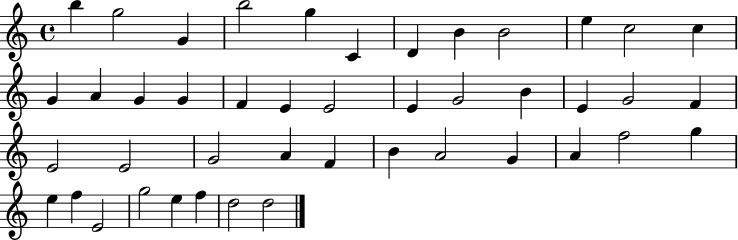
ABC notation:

X:1
T:
M:C
L:1/8
K:C
b2 g4 G2 | b4 g2 C2 | D2 B2 B4 | e2 c4 c2 |
G2 A2 G2 G2 | F2 E2 E4 | E2 G4 B2 | E2 G4 F2 |
E4 E4 | G4 A2 F2 | B2 A4 G2 | A2 f4 g2 |
e2 f2 E4 | g4 e2 f2 | d4 d4 |]